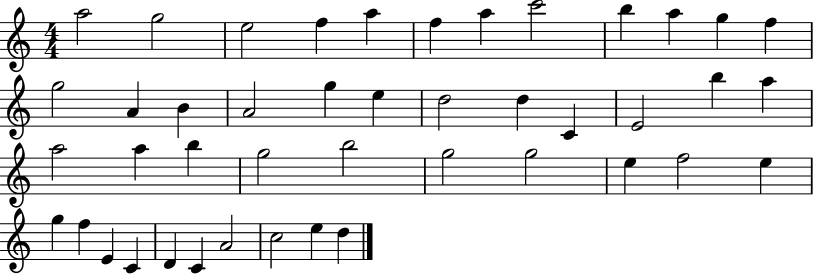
{
  \clef treble
  \numericTimeSignature
  \time 4/4
  \key c \major
  a''2 g''2 | e''2 f''4 a''4 | f''4 a''4 c'''2 | b''4 a''4 g''4 f''4 | \break g''2 a'4 b'4 | a'2 g''4 e''4 | d''2 d''4 c'4 | e'2 b''4 a''4 | \break a''2 a''4 b''4 | g''2 b''2 | g''2 g''2 | e''4 f''2 e''4 | \break g''4 f''4 e'4 c'4 | d'4 c'4 a'2 | c''2 e''4 d''4 | \bar "|."
}